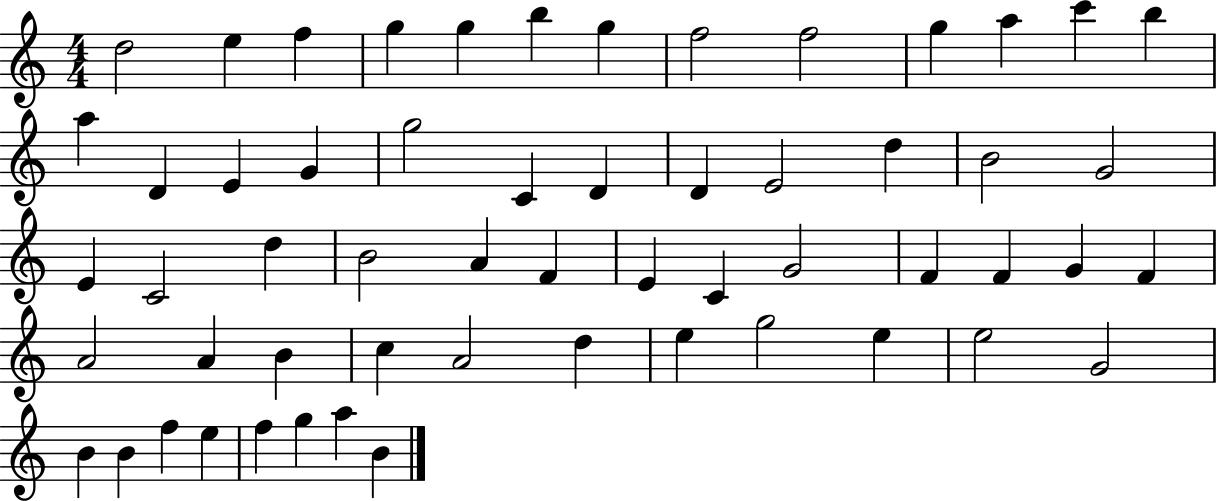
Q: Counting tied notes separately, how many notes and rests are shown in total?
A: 57